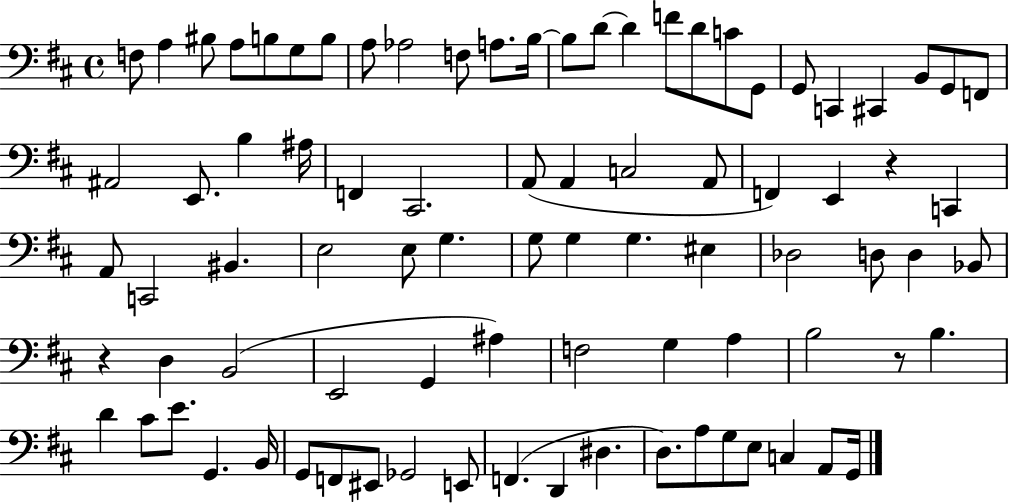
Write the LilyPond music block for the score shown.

{
  \clef bass
  \time 4/4
  \defaultTimeSignature
  \key d \major
  f8 a4 bis8 a8 b8 g8 b8 | a8 aes2 f8 a8. b16~ | b8 d'8~ d'4 f'8 d'8 c'8 g,8 | g,8 c,4 cis,4 b,8 g,8 f,8 | \break ais,2 e,8. b4 ais16 | f,4 cis,2. | a,8( a,4 c2 a,8 | f,4) e,4 r4 c,4 | \break a,8 c,2 bis,4. | e2 e8 g4. | g8 g4 g4. eis4 | des2 d8 d4 bes,8 | \break r4 d4 b,2( | e,2 g,4 ais4) | f2 g4 a4 | b2 r8 b4. | \break d'4 cis'8 e'8. g,4. b,16 | g,8 f,8 eis,8 ges,2 e,8 | f,4.( d,4 dis4. | d8.) a8 g8 e8 c4 a,8 g,16 | \break \bar "|."
}